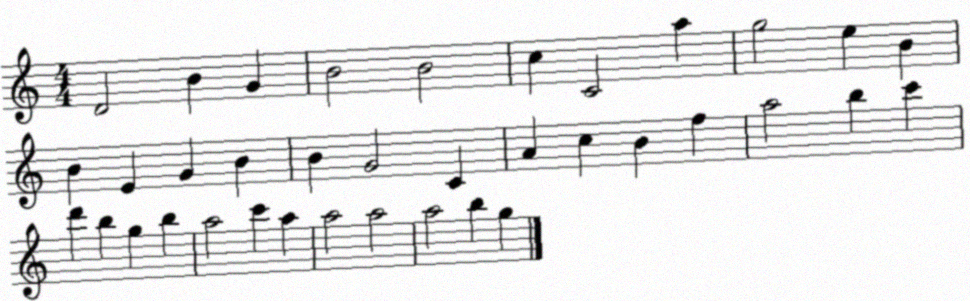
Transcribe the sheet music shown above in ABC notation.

X:1
T:
M:4/4
L:1/8
K:C
D4 B2 G2 | B4 B4 | c2 C4 a2 | g4 e2 B2 |
B2 E2 G2 B2 | B2 G4 C2 | A2 c2 B2 f2 | a4 b2 c'2 |
d'2 b2 g2 b2 | a4 c'2 a2 | a4 a4 | a4 b2 g2 |]